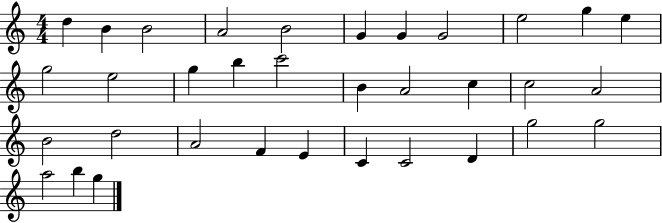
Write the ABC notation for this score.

X:1
T:
M:4/4
L:1/8
K:C
d2 B2 B4 | A4 B4 | G2 G2 G4 | e4 g2 e2 |
g4 e4 | g2 b2 c'4 | B2 A4 c2 | c4 A4 |
B4 d4 | A4 F2 E2 | C2 C4 D2 | g4 g4 |
a4 b2 g2 |]